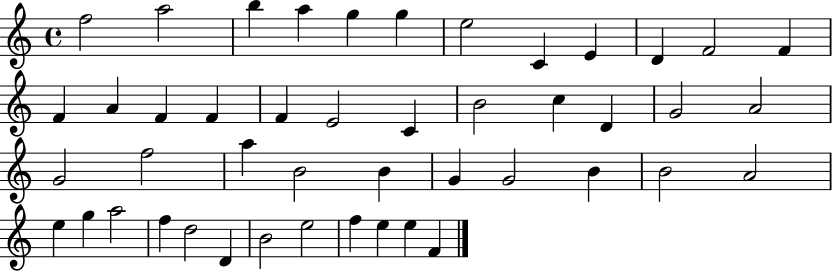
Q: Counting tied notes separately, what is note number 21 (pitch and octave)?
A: C5